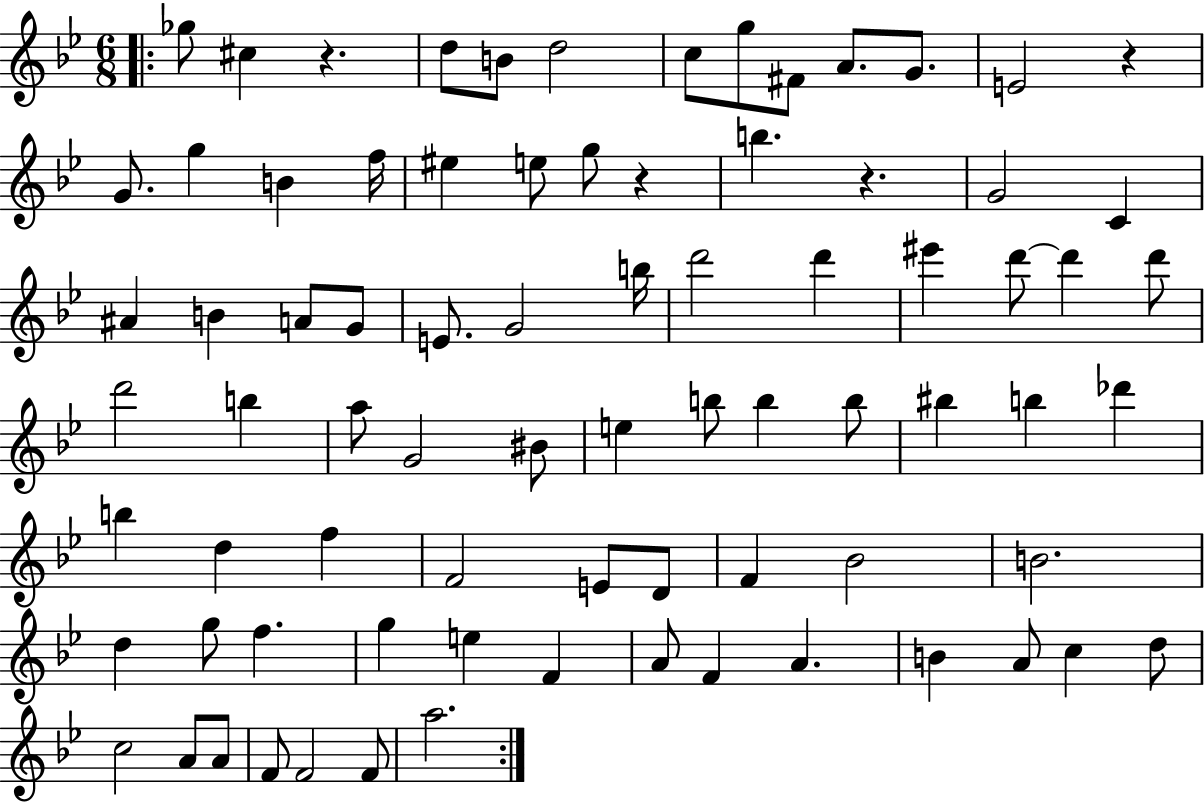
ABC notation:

X:1
T:
M:6/8
L:1/8
K:Bb
|: _g ^c2 z3 | d =B d4 | c g ^F A3/2 G3/2 | =E4 z2 |
G3/2 g2 =B2 f/2 | ^e2 =e g z2 | =b3 z3 | G4 C2 |
^A2 =B2 =A G | =E3/2 G4 =b/2 | d'4 d'2 | ^e'2 d'- d'2 d' |
d'4 =b2 | a G4 ^B | =e2 =b =b2 =b | ^b2 =b2 _d'2 |
=b2 d2 f2 | F4 =E D | F2 B4 | =B6 |
d2 g f3 | g2 =e2 F2 | A F2 A3 | =B2 A c2 d |
c4 A A | F F4 F | a6 :|